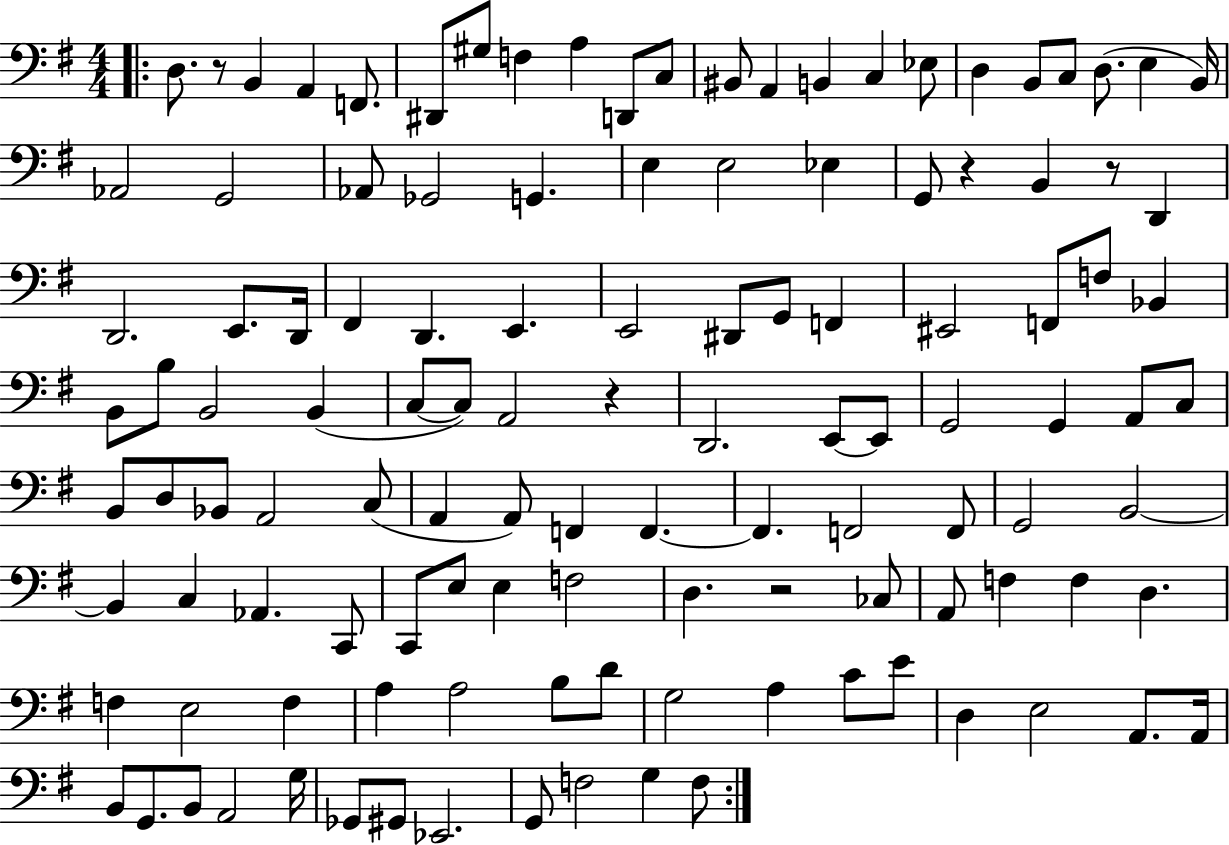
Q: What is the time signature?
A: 4/4